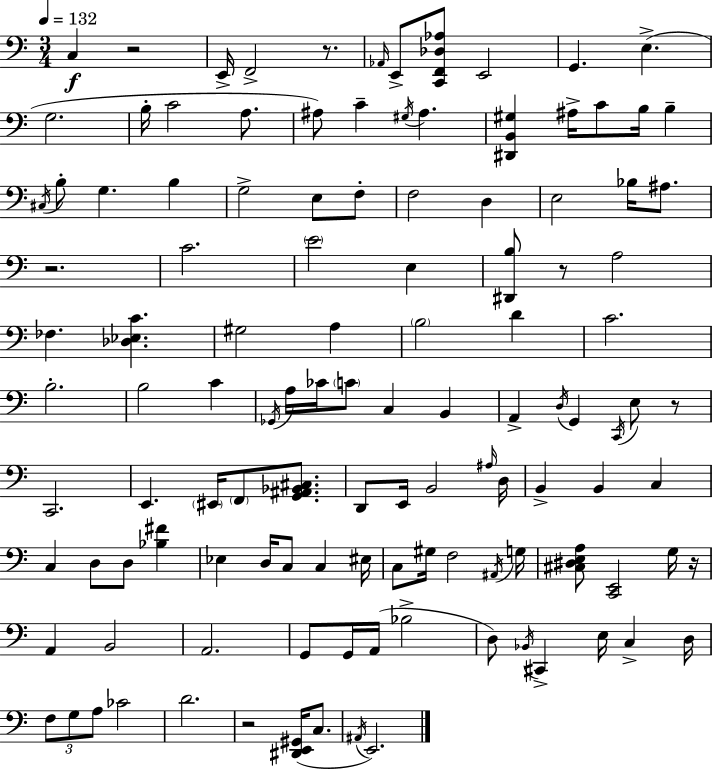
C3/q R/h E2/s F2/h R/e. {Ab2/s} E2/e [C2,F2,Db3,Ab3]/e E2/h G2/q. E3/q. G3/h. B3/s C4/h A3/e. A#3/e C4/q {G#3/s} A#3/q. [D#2,B2,G#3]/q A#3/s C4/e B3/s B3/q {C#3/s} B3/e G3/q. B3/q G3/h E3/e F3/e F3/h D3/q E3/h Bb3/s A#3/e. R/h. C4/h. E4/h E3/q [D#2,B3]/e R/e A3/h Fb3/q. [Db3,Eb3,C4]/q. G#3/h A3/q B3/h D4/q C4/h. B3/h. B3/h C4/q {Gb2/s} A3/s Cb4/s C4/e C3/q B2/q A2/q {D3/s} G2/q {C2/s} E3/e R/e C2/h. E2/q. E#2/s F2/e [G2,A#2,Bb2,C#3]/e. D2/e E2/s B2/h {A#3/s} D3/s B2/q B2/q C3/q C3/q D3/e D3/e [Bb3,F#4]/q Eb3/q D3/s C3/e C3/q E#3/s C3/e G#3/s F3/h {A#2/s} G3/s [C#3,D#3,E3,A3]/e [C2,E2]/h G3/s R/s A2/q B2/h A2/h. G2/e G2/s A2/s Bb3/h D3/e {Bb2/s} C#2/q E3/s C3/q D3/s 3(F3/e G3/e A3/e) Cb4/h D4/h. R/h [D#2,E2,G#2]/s C3/e. {A#2/s} E2/h.